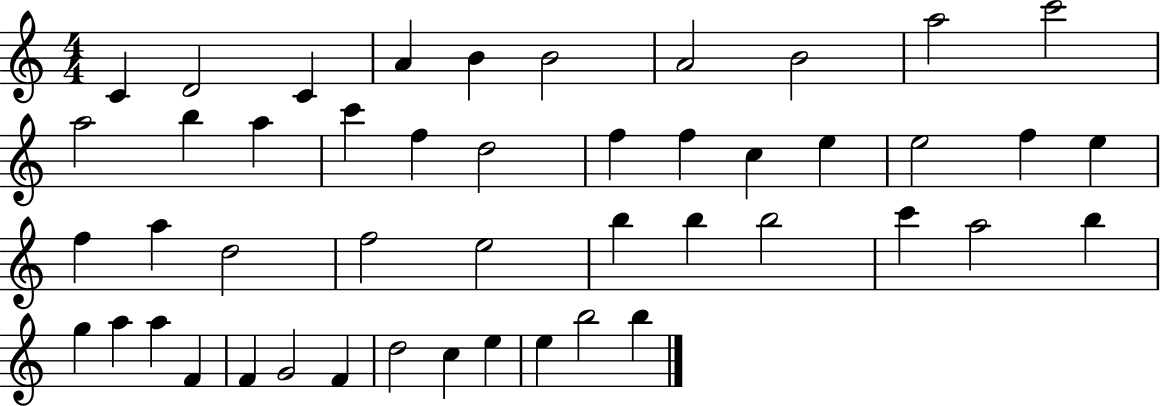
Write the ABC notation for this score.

X:1
T:
M:4/4
L:1/8
K:C
C2 D4 C2 | A2 B2 B4 | A4 B4 | a4 c'4 |
a4 b2 a2 | c'2 f2 d4 | f2 f2 c2 e2 | e4 f2 e2 |
f2 a2 d4 | f4 e4 | b2 b2 b4 | c'2 a4 b2 |
g2 a2 a2 F2 | F2 G4 F2 | d4 c2 e2 | e2 b4 b2 |]